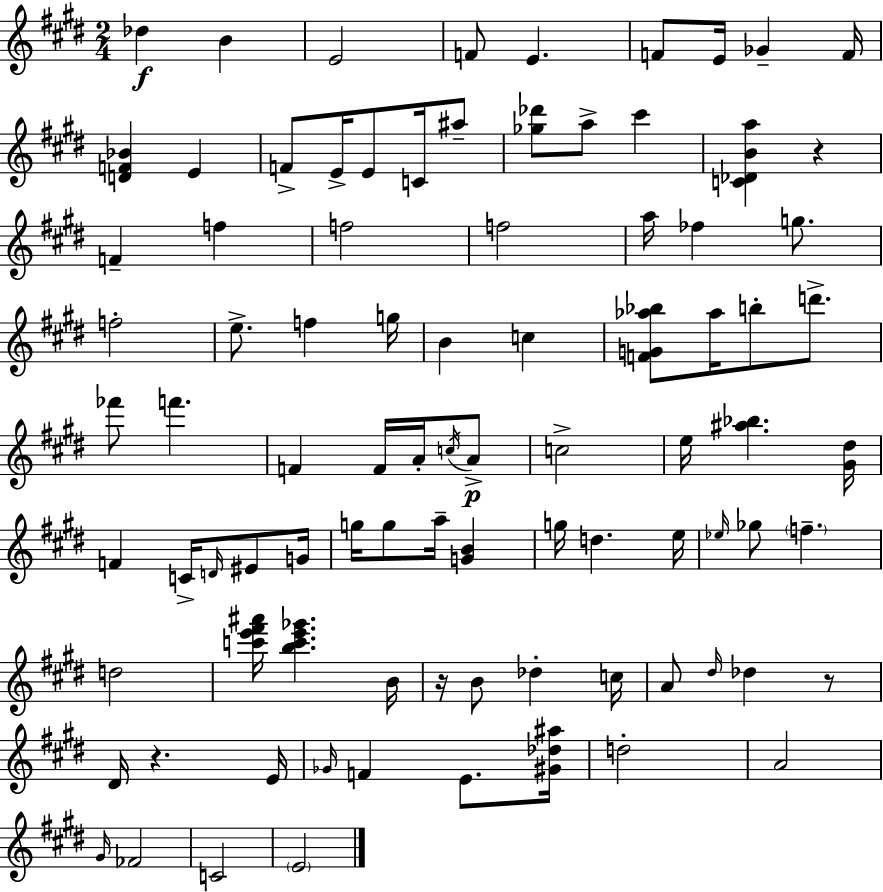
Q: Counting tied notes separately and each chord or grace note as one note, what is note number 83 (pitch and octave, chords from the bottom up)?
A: Fb4